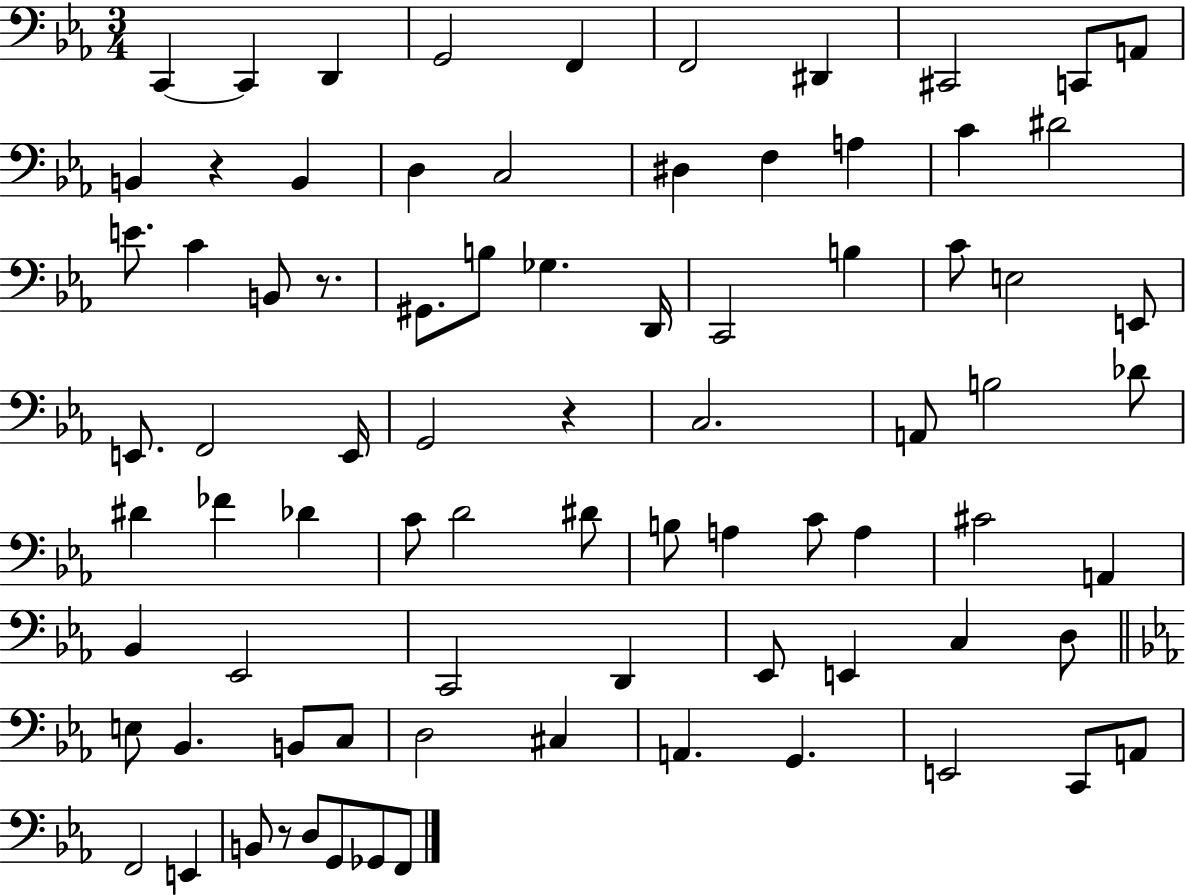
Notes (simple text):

C2/q C2/q D2/q G2/h F2/q F2/h D#2/q C#2/h C2/e A2/e B2/q R/q B2/q D3/q C3/h D#3/q F3/q A3/q C4/q D#4/h E4/e. C4/q B2/e R/e. G#2/e. B3/e Gb3/q. D2/s C2/h B3/q C4/e E3/h E2/e E2/e. F2/h E2/s G2/h R/q C3/h. A2/e B3/h Db4/e D#4/q Fb4/q Db4/q C4/e D4/h D#4/e B3/e A3/q C4/e A3/q C#4/h A2/q Bb2/q Eb2/h C2/h D2/q Eb2/e E2/q C3/q D3/e E3/e Bb2/q. B2/e C3/e D3/h C#3/q A2/q. G2/q. E2/h C2/e A2/e F2/h E2/q B2/e R/e D3/e G2/e Gb2/e F2/e